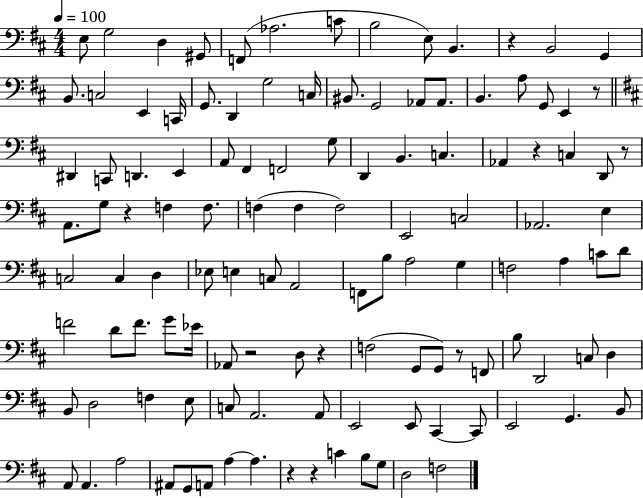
E3/e G3/h D3/q G#2/e F2/e Ab3/h. C4/e B3/h E3/e B2/q. R/q B2/h G2/q B2/e. C3/h E2/q C2/s G2/e. D2/q G3/h C3/s B#2/e. G2/h Ab2/e Ab2/e. B2/q. A3/e G2/e E2/q R/e D#2/q C2/e D2/q. E2/q A2/e F#2/q F2/h G3/e D2/q B2/q. C3/q. Ab2/q R/q C3/q D2/e R/e A2/e. G3/e R/q F3/q F3/e. F3/q F3/q F3/h E2/h C3/h Ab2/h. E3/q C3/h C3/q D3/q Eb3/e E3/q C3/e A2/h F2/e B3/e A3/h G3/q F3/h A3/q C4/e D4/e F4/h D4/e F4/e. G4/e Eb4/s Ab2/e R/h D3/e R/q F3/h G2/e G2/e R/e F2/e B3/e D2/h C3/e D3/q B2/e D3/h F3/q E3/e C3/e A2/h. A2/e E2/h E2/e C#2/q C#2/e E2/h G2/q. B2/e A2/e A2/q. A3/h A#2/e G2/e A2/e A3/q A3/q. R/q R/q C4/q B3/e G3/e D3/h F3/h